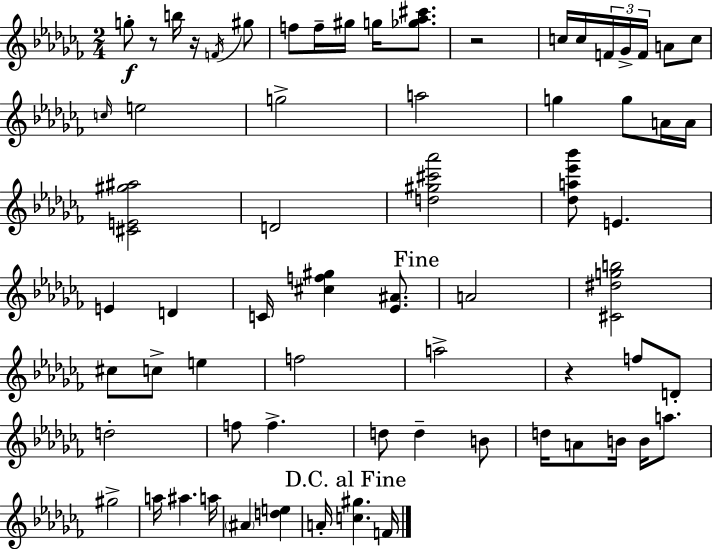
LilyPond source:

{
  \clef treble
  \numericTimeSignature
  \time 2/4
  \key aes \minor
  g''8-.\f r8 b''16 r16 \acciaccatura { f'16 } gis''8 | f''8 f''16-- gis''16 g''16 <ges'' aes'' cis'''>8. | r2 | c''16 c''16 \tuplet 3/2 { f'16 ges'16-> f'16 } a'8 c''8 | \break \grace { c''16 } e''2 | g''2-> | a''2 | g''4 g''8 a'16 a'16 | \break <cis' e' gis'' ais''>2 | d'2 | <d'' gis'' cis''' aes'''>2 | <des'' a'' ees''' bes'''>8 e'4. | \break e'4 d'4 | c'16 <cis'' f'' gis''>4 <ees' ais'>8. | \once \override Score.RehearsalMark.break-visibility = #begin-of-line-invisible \once \override Score.RehearsalMark.self-alignment-X = #RIGHT \mark "Fine" a'2 | <cis' dis'' g'' b''>2 | \break cis''8 c''8-> e''4 | f''2 | a''2-> | r4 f''8 d'8-. | \break d''2-. | f''8 f''4.-> | d''8 d''4-- b'8 | d''16 a'8 b'16 b'16 a''8. | \break gis''2-> | a''16 ais''4. a''16 | \parenthesize ais'4 <d'' e''>4 | a'16-. <c'' gis''>4. f'16 | \break \once \override Score.RehearsalMark.break-visibility = #begin-of-line-invisible \once \override Score.RehearsalMark.self-alignment-X = #RIGHT \mark "D.C. al Fine" \bar "|."
}